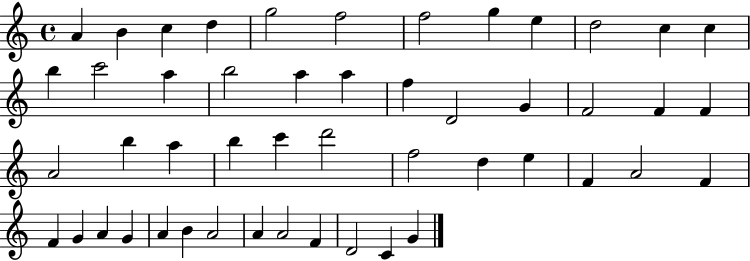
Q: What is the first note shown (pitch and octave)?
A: A4